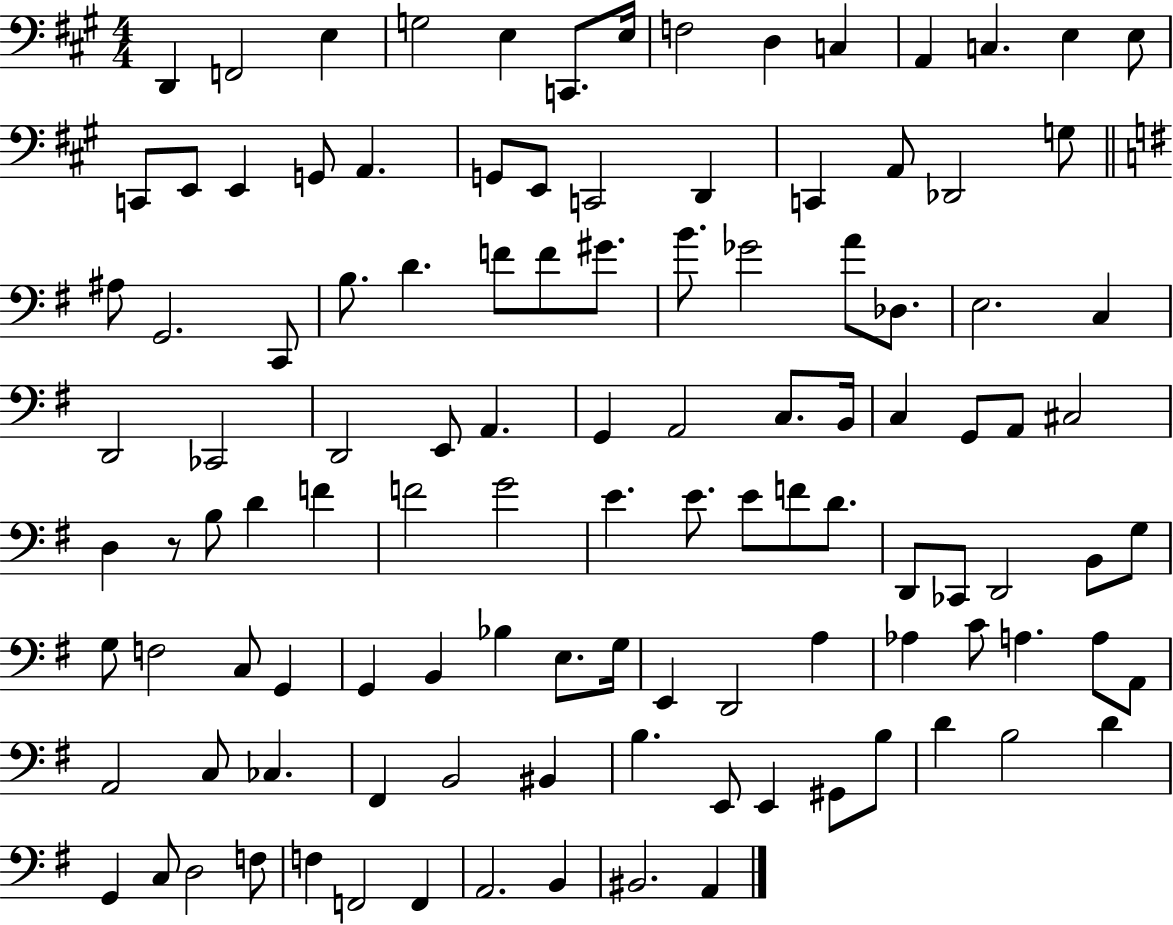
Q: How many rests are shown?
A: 1